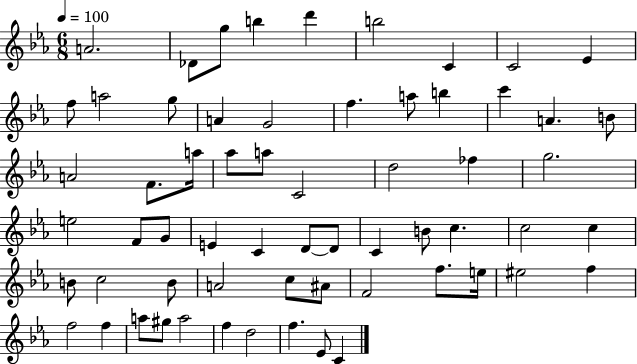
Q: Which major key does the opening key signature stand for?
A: Eb major